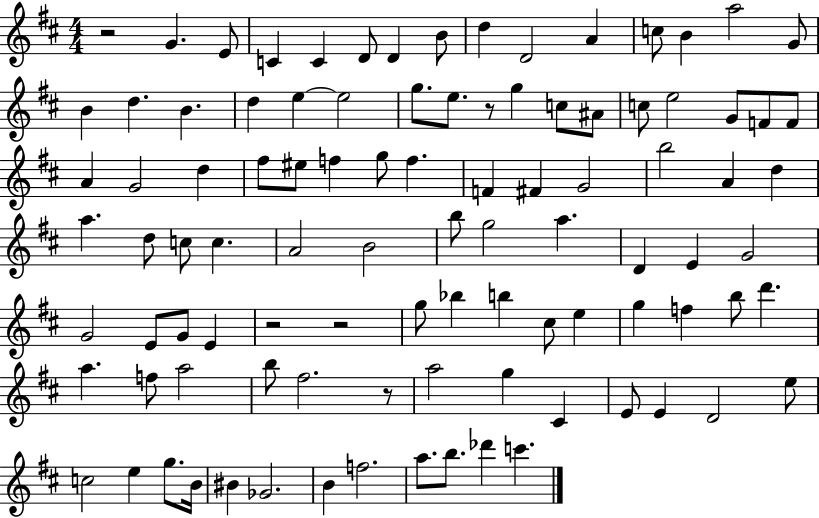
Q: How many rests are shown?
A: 5